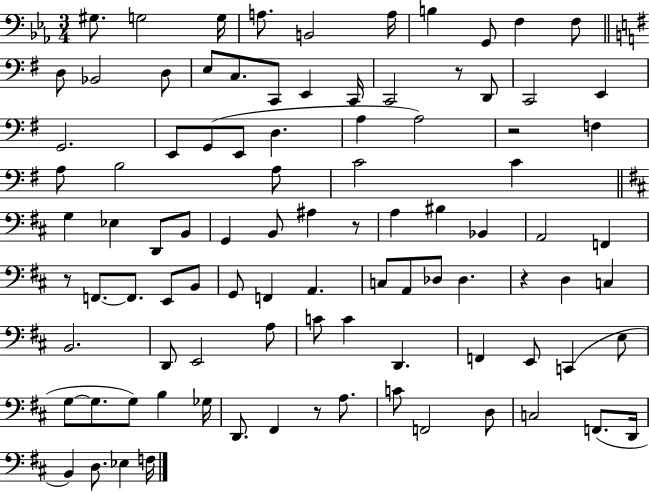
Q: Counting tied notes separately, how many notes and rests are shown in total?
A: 95